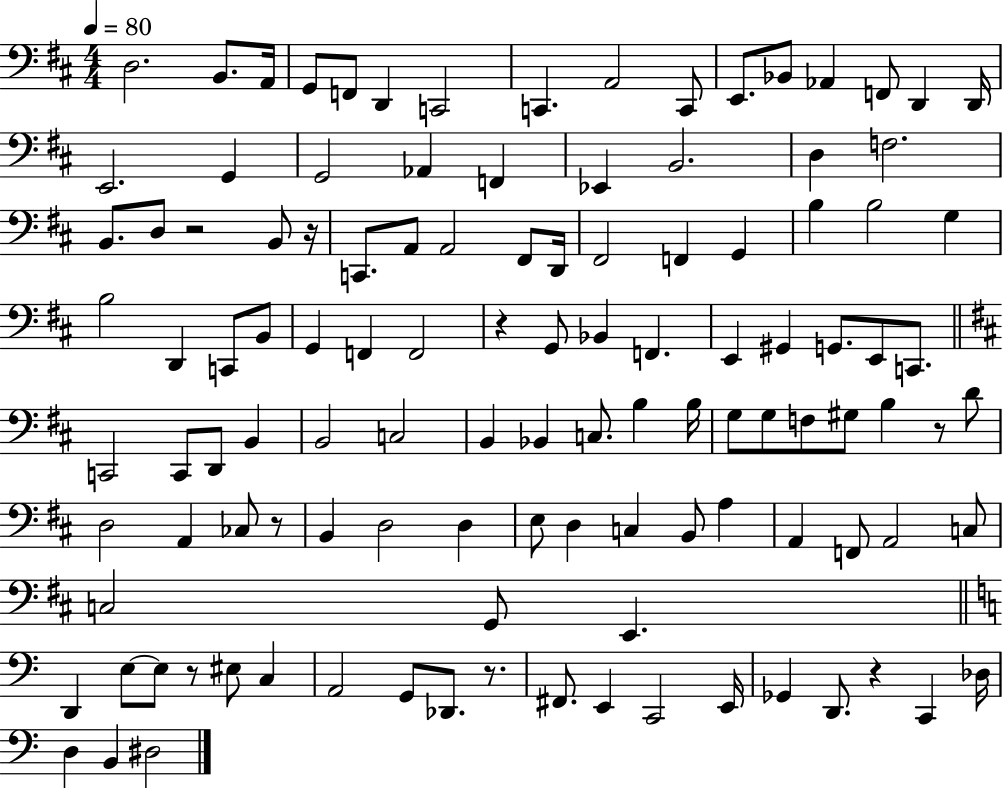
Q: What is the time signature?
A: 4/4